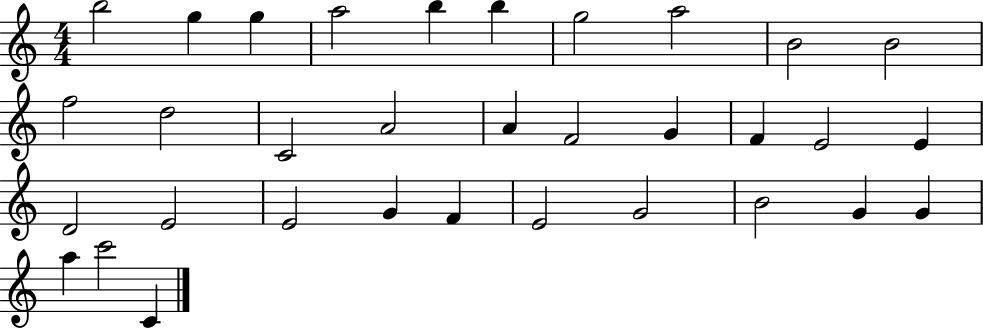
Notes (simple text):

B5/h G5/q G5/q A5/h B5/q B5/q G5/h A5/h B4/h B4/h F5/h D5/h C4/h A4/h A4/q F4/h G4/q F4/q E4/h E4/q D4/h E4/h E4/h G4/q F4/q E4/h G4/h B4/h G4/q G4/q A5/q C6/h C4/q